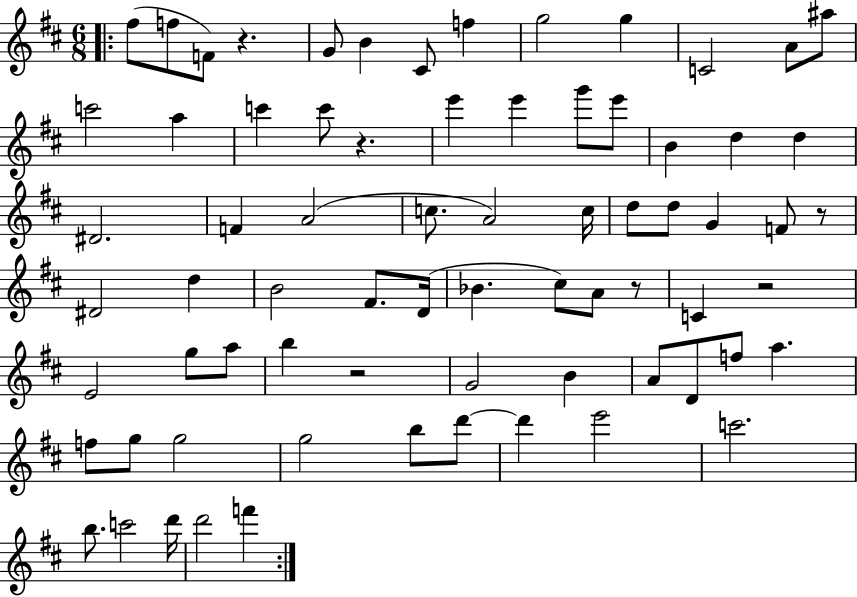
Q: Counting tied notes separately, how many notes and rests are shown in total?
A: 72